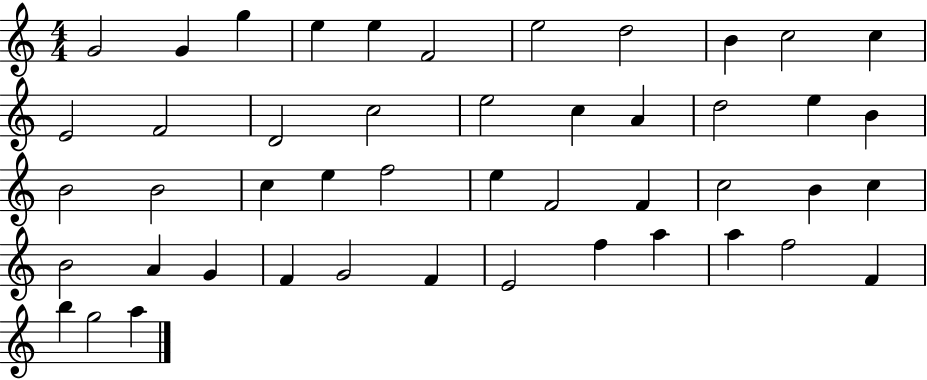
G4/h G4/q G5/q E5/q E5/q F4/h E5/h D5/h B4/q C5/h C5/q E4/h F4/h D4/h C5/h E5/h C5/q A4/q D5/h E5/q B4/q B4/h B4/h C5/q E5/q F5/h E5/q F4/h F4/q C5/h B4/q C5/q B4/h A4/q G4/q F4/q G4/h F4/q E4/h F5/q A5/q A5/q F5/h F4/q B5/q G5/h A5/q